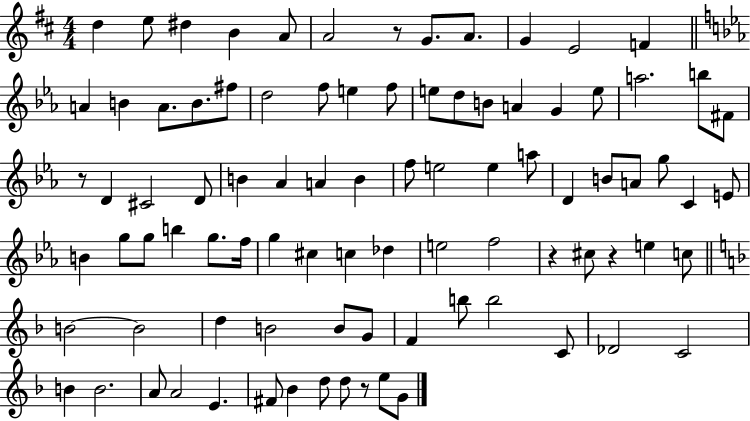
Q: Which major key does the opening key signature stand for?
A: D major